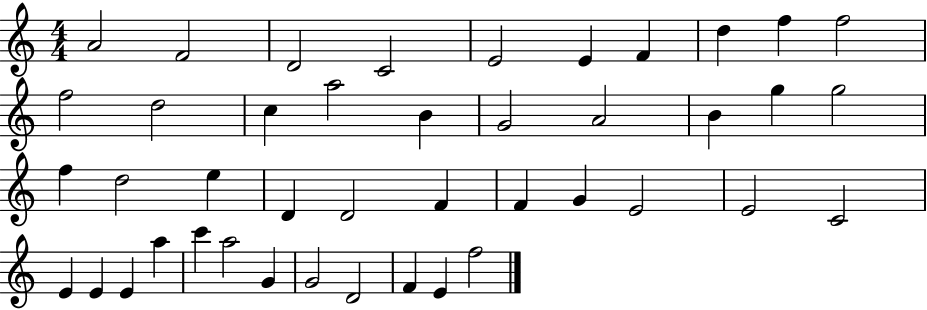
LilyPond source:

{
  \clef treble
  \numericTimeSignature
  \time 4/4
  \key c \major
  a'2 f'2 | d'2 c'2 | e'2 e'4 f'4 | d''4 f''4 f''2 | \break f''2 d''2 | c''4 a''2 b'4 | g'2 a'2 | b'4 g''4 g''2 | \break f''4 d''2 e''4 | d'4 d'2 f'4 | f'4 g'4 e'2 | e'2 c'2 | \break e'4 e'4 e'4 a''4 | c'''4 a''2 g'4 | g'2 d'2 | f'4 e'4 f''2 | \break \bar "|."
}